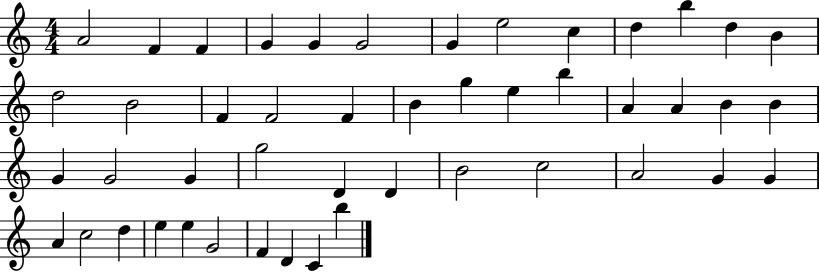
A4/h F4/q F4/q G4/q G4/q G4/h G4/q E5/h C5/q D5/q B5/q D5/q B4/q D5/h B4/h F4/q F4/h F4/q B4/q G5/q E5/q B5/q A4/q A4/q B4/q B4/q G4/q G4/h G4/q G5/h D4/q D4/q B4/h C5/h A4/h G4/q G4/q A4/q C5/h D5/q E5/q E5/q G4/h F4/q D4/q C4/q B5/q